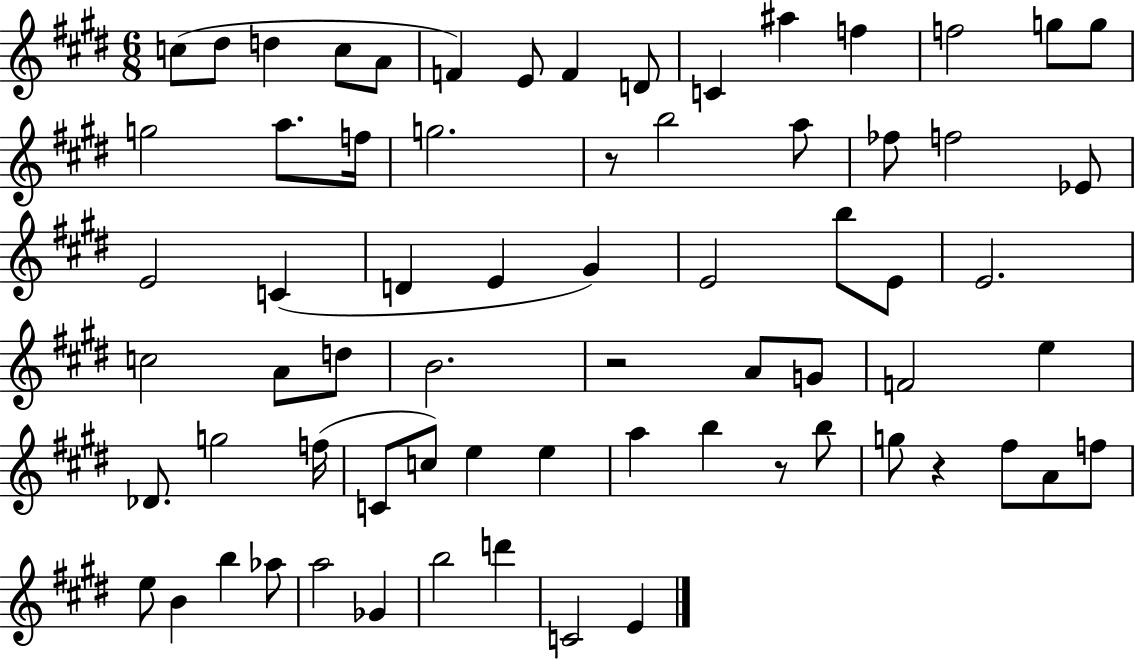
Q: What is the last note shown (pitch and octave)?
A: E4